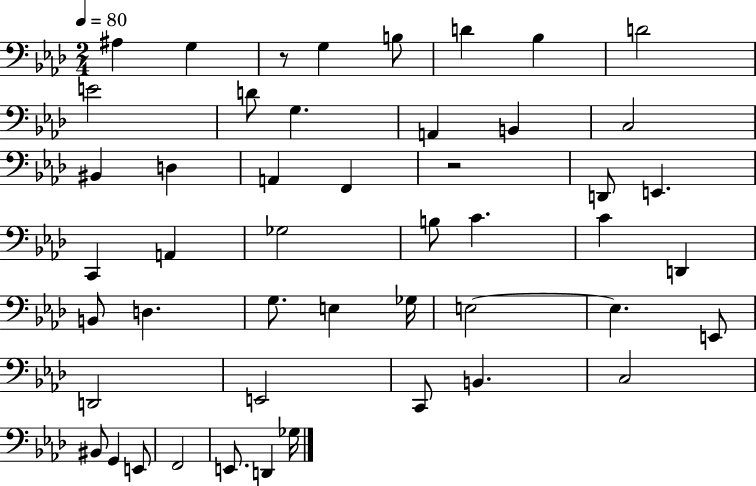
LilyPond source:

{
  \clef bass
  \numericTimeSignature
  \time 2/4
  \key aes \major
  \tempo 4 = 80
  ais4 g4 | r8 g4 b8 | d'4 bes4 | d'2 | \break e'2 | d'8 g4. | a,4 b,4 | c2 | \break bis,4 d4 | a,4 f,4 | r2 | d,8 e,4. | \break c,4 a,4 | ges2 | b8 c'4. | c'4 d,4 | \break b,8 d4. | g8. e4 ges16 | e2~ | e4. e,8 | \break d,2 | e,2 | c,8 b,4. | c2 | \break bis,8 g,4 e,8 | f,2 | e,8. d,4 ges16 | \bar "|."
}